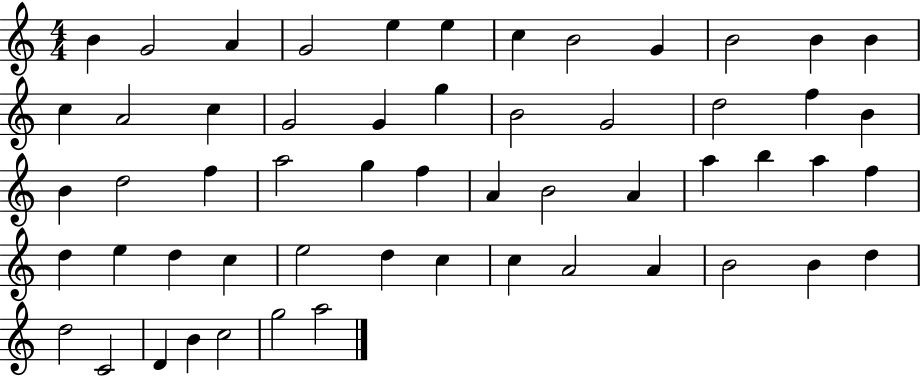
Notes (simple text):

B4/q G4/h A4/q G4/h E5/q E5/q C5/q B4/h G4/q B4/h B4/q B4/q C5/q A4/h C5/q G4/h G4/q G5/q B4/h G4/h D5/h F5/q B4/q B4/q D5/h F5/q A5/h G5/q F5/q A4/q B4/h A4/q A5/q B5/q A5/q F5/q D5/q E5/q D5/q C5/q E5/h D5/q C5/q C5/q A4/h A4/q B4/h B4/q D5/q D5/h C4/h D4/q B4/q C5/h G5/h A5/h